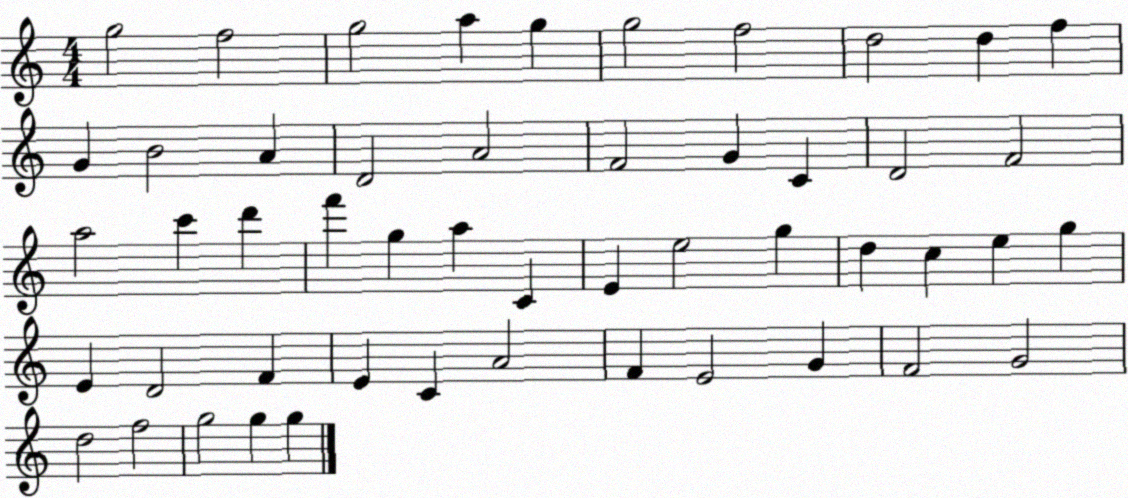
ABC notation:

X:1
T:
M:4/4
L:1/8
K:C
g4 f4 | g4 a2 g2 | g4 f4 | d4 d2 f2 |
G2 B4 A2 | D4 A4 | F4 G2 C2 | D4 F4 |
a4 c'2 d'2 | f'2 g2 a2 C2 | E2 e4 g2 | d2 c2 e2 g2 |
E2 D4 F2 | E2 C2 A4 | F2 E4 G2 | F4 G4 |
d4 f4 | g4 g2 g2 |]